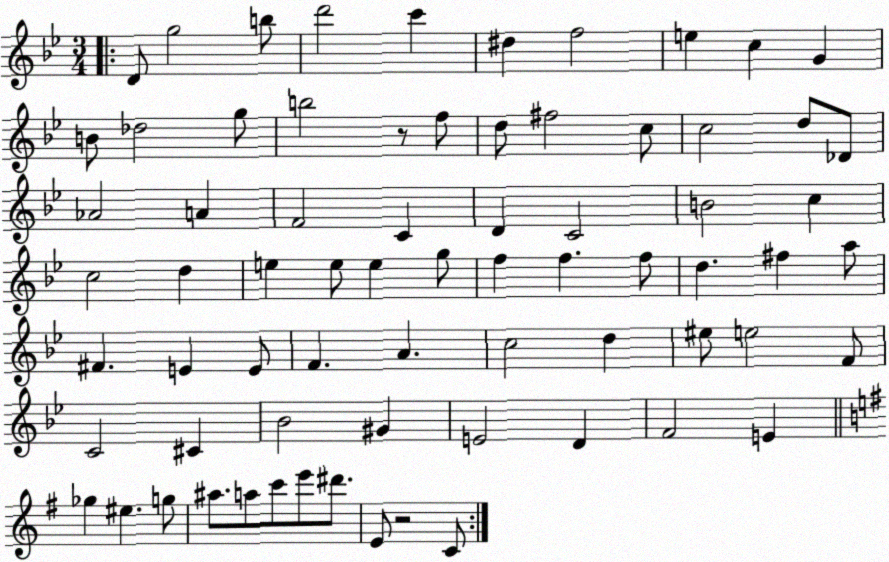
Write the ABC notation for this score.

X:1
T:
M:3/4
L:1/8
K:Bb
|: D g4 =b | d'4 c'2 | ^d2 f4 | =e2 c2 G2 |
=B _d4 g | =b4 z f | d ^f4 c | c4 d _D |
_A4 =A2 | F4 C2 | D2 C4 | =B4 c2 |
c4 d2 | =e2 =e =e2 g | f2 f3 f | d3 ^f2 a |
^F3 =E2 =E | F3 A3 | c4 d2 | ^e =e4 F |
C4 ^C2 | B4 ^G2 | =E4 D2 | F4 =E2 ||
K:Em
_g2 ^e3 =g | ^a3/2 =a c' e' ^d'3/2 | E z4 C :|